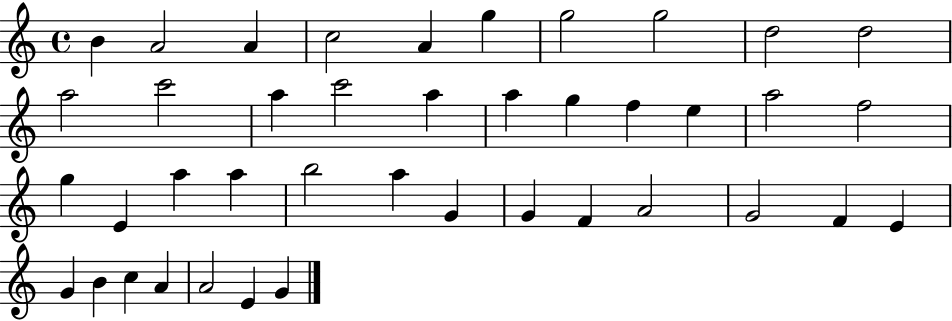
{
  \clef treble
  \time 4/4
  \defaultTimeSignature
  \key c \major
  b'4 a'2 a'4 | c''2 a'4 g''4 | g''2 g''2 | d''2 d''2 | \break a''2 c'''2 | a''4 c'''2 a''4 | a''4 g''4 f''4 e''4 | a''2 f''2 | \break g''4 e'4 a''4 a''4 | b''2 a''4 g'4 | g'4 f'4 a'2 | g'2 f'4 e'4 | \break g'4 b'4 c''4 a'4 | a'2 e'4 g'4 | \bar "|."
}